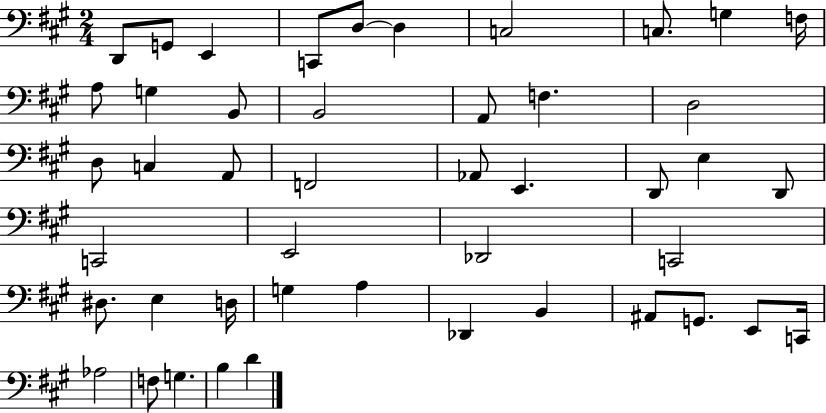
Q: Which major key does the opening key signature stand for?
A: A major